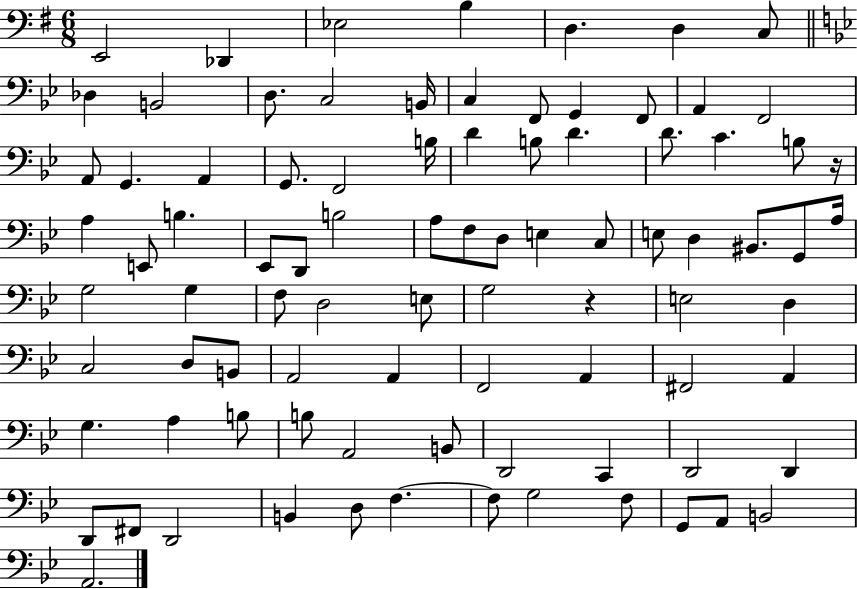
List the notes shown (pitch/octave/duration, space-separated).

E2/h Db2/q Eb3/h B3/q D3/q. D3/q C3/e Db3/q B2/h D3/e. C3/h B2/s C3/q F2/e G2/q F2/e A2/q F2/h A2/e G2/q. A2/q G2/e. F2/h B3/s D4/q B3/e D4/q. D4/e. C4/q. B3/e R/s A3/q E2/e B3/q. Eb2/e D2/e B3/h A3/e F3/e D3/e E3/q C3/e E3/e D3/q B#2/e. G2/e A3/s G3/h G3/q F3/e D3/h E3/e G3/h R/q E3/h D3/q C3/h D3/e B2/e A2/h A2/q F2/h A2/q F#2/h A2/q G3/q. A3/q B3/e B3/e A2/h B2/e D2/h C2/q D2/h D2/q D2/e F#2/e D2/h B2/q D3/e F3/q. F3/e G3/h F3/e G2/e A2/e B2/h A2/h.